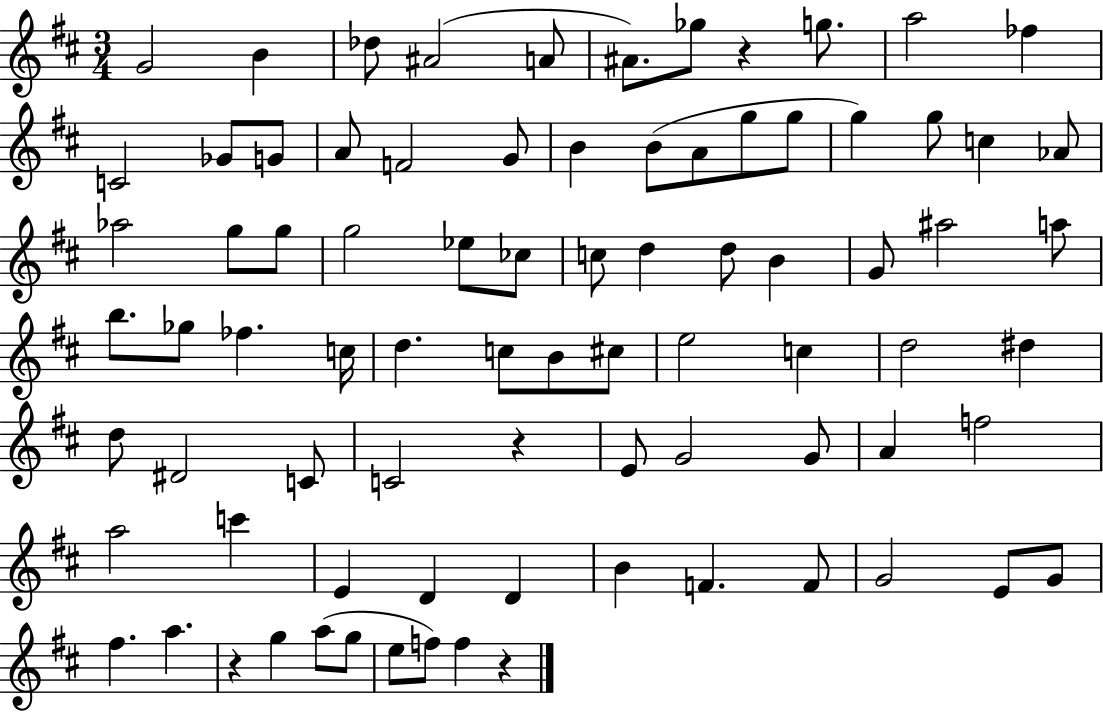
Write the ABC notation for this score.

X:1
T:
M:3/4
L:1/8
K:D
G4 B2 | _d (^A4 =A | ^A3/2) _g z2 =g3/2 | a4 _f2 |
=C4 _G =G | A =F4 G | B2 (B A g g | g2) g =c2 _A |
_a4 g g | g4 _e _c | =c d2 d B2 | G ^a4 =a |
b3/2 _g _f3 =c/2 | d3 =c B ^c | e4 =c2 | d4 ^d2 |
d ^D4 =C | =C4 z2 | E G4 G | A2 =f4 |
a4 =c'2 | E2 D2 D2 | B2 =F3 =F | G4 E G |
f3 a3 | z2 g2 (a g | e =f) =f2 z2 |]